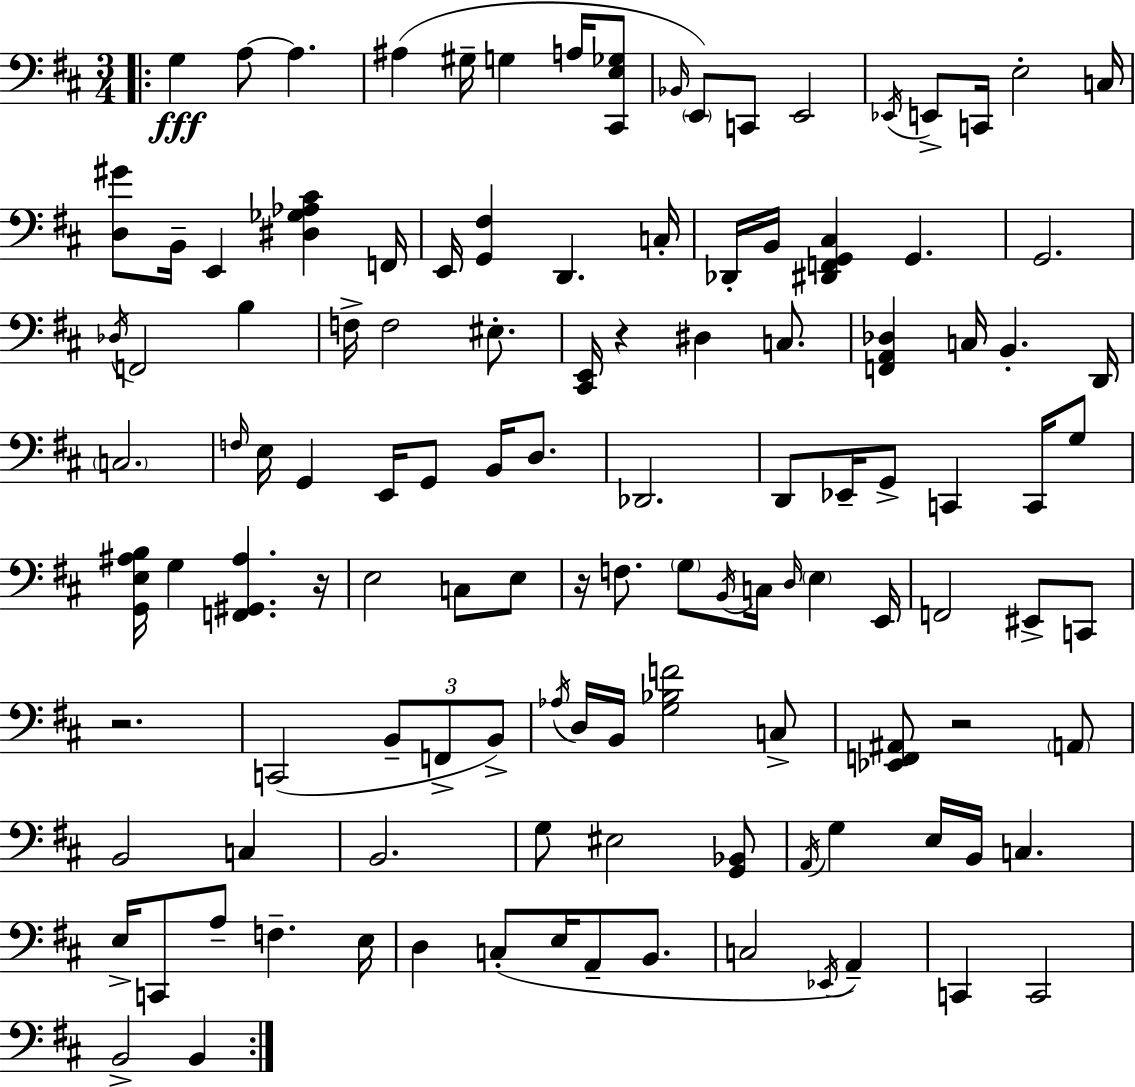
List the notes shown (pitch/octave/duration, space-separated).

G3/q A3/e A3/q. A#3/q G#3/s G3/q A3/s [C#2,E3,Gb3]/e {Bb2/s} E2/e C2/e E2/h {Eb2/s} E2/e C2/s E3/h C3/s [D3,G#4]/e B2/s E2/q [D#3,Gb3,Ab3,C#4]/q F2/s E2/s [G2,F#3]/q D2/q. C3/s Db2/s B2/s [D#2,F2,G2,C#3]/q G2/q. G2/h. {Db3/s} F2/h B3/q F3/s F3/h E#3/e. [C#2,E2]/s R/q D#3/q C3/e. [F2,A2,Db3]/q C3/s B2/q. D2/s C3/h. {F3/s} E3/s G2/q E2/s G2/e B2/s D3/e. Db2/h. D2/e Eb2/s G2/e C2/q C2/s G3/e [G2,E3,A#3,B3]/s G3/q [F2,G#2,A#3]/q. R/s E3/h C3/e E3/e R/s F3/e. G3/e {B2/s} C3/s {D3/s} E3/q E2/s F2/h E#2/e C2/e R/h. C2/h 3(B2/e F2/e B2/e) {Ab3/s} D3/s B2/s [G3,Bb3,F4]/h C3/e [Eb2,F2,A#2]/e R/h A2/e B2/h C3/q B2/h. G3/e E#3/h [G2,Bb2]/e {A2/s} G3/q E3/s B2/s C3/q. E3/s C2/e A3/e F3/q. E3/s D3/q C3/e E3/s A2/e B2/e. C3/h {Eb2/s} A2/q C2/q C2/h B2/h B2/q